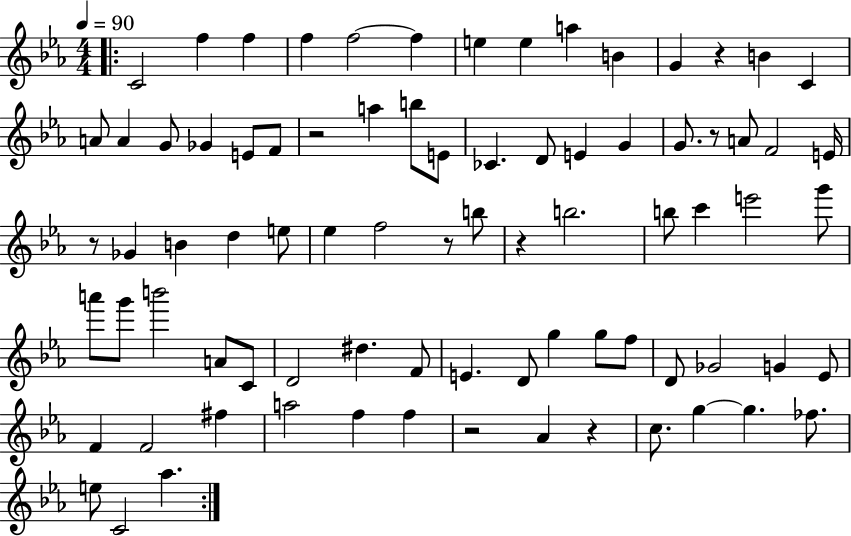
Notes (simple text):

C4/h F5/q F5/q F5/q F5/h F5/q E5/q E5/q A5/q B4/q G4/q R/q B4/q C4/q A4/e A4/q G4/e Gb4/q E4/e F4/e R/h A5/q B5/e E4/e Cb4/q. D4/e E4/q G4/q G4/e. R/e A4/e F4/h E4/s R/e Gb4/q B4/q D5/q E5/e Eb5/q F5/h R/e B5/e R/q B5/h. B5/e C6/q E6/h G6/e A6/e G6/e B6/h A4/e C4/e D4/h D#5/q. F4/e E4/q. D4/e G5/q G5/e F5/e D4/e Gb4/h G4/q Eb4/e F4/q F4/h F#5/q A5/h F5/q F5/q R/h Ab4/q R/q C5/e. G5/q G5/q. Fb5/e. E5/e C4/h Ab5/q.